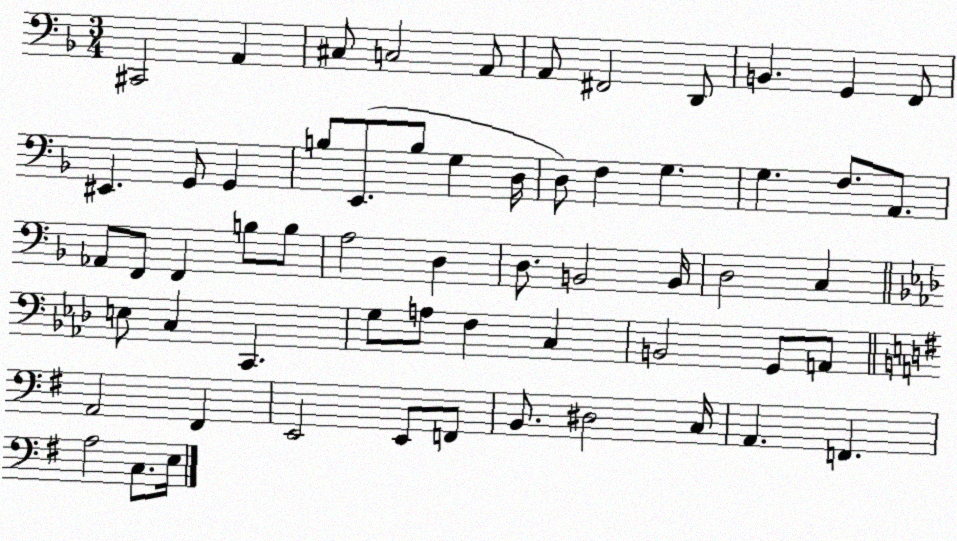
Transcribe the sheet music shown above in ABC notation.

X:1
T:
M:3/4
L:1/8
K:F clef=bass
^C,,4 A,,2 | ^C, =C,4 A,, | A,, ^F,,4 D,, | =B,,3 G,,2 F,, |
^E,,3 G,, G,,2 | =B, (E,,3/2 =B, G,2 D,/2 | D,) F,2 G,3 | G,3 F,3/2 A,,3/2 |
_A,, F,, F,,2 =B, =B, | A,4 D,2 | D,3/2 =B,,4 =B,,/2 | D,4 C,2 ||
K:Fm clef=bass
=E, C,2 C,,3 | G, =A, F,2 C,2 | =B,,4 G,, =A,, ||
K:Em clef=bass
A,,4 F,,2 | E,,4 E,, =F,, | B,,3/2 ^D,4 C,/2 | A,,3 =F,,3 |
A,4 C,3/2 E,/2 |]